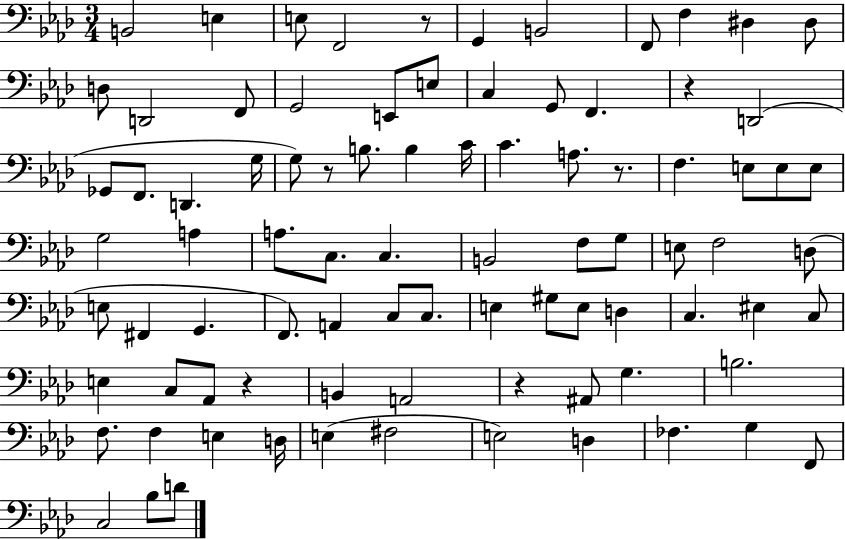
{
  \clef bass
  \numericTimeSignature
  \time 3/4
  \key aes \major
  b,2 e4 | e8 f,2 r8 | g,4 b,2 | f,8 f4 dis4 dis8 | \break d8 d,2 f,8 | g,2 e,8 e8 | c4 g,8 f,4. | r4 d,2( | \break ges,8 f,8. d,4. g16 | g8) r8 b8. b4 c'16 | c'4. a8. r8. | f4. e8 e8 e8 | \break g2 a4 | a8. c8. c4. | b,2 f8 g8 | e8 f2 d8( | \break e8 fis,4 g,4. | f,8.) a,4 c8 c8. | e4 gis8 e8 d4 | c4. eis4 c8 | \break e4 c8 aes,8 r4 | b,4 a,2 | r4 ais,8 g4. | b2. | \break f8. f4 e4 d16 | e4( fis2 | e2) d4 | fes4. g4 f,8 | \break c2 bes8 d'8 | \bar "|."
}